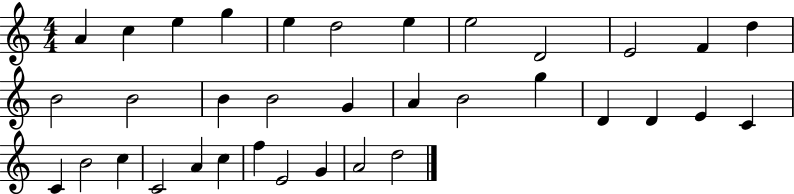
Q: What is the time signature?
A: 4/4